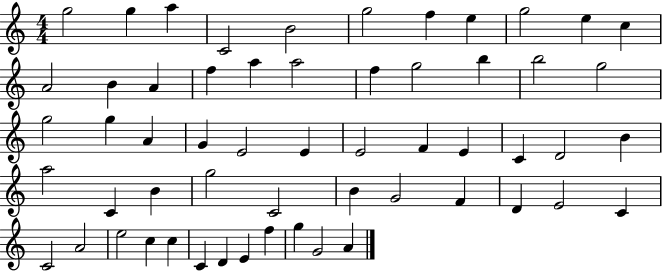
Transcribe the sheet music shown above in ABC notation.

X:1
T:
M:4/4
L:1/8
K:C
g4 g2 a2 | C4 B4 | g4 f2 e2 | g4 e2 c2 |
A4 B2 A2 | f2 a2 a4 | f2 g4 b2 | b4 g4 |
g4 g2 A2 | G2 E4 E2 | E4 F2 E2 | C2 D4 B2 |
a4 C2 B2 | g4 C4 | B2 G4 F2 | D2 E4 C2 |
C4 A4 | e4 c2 c2 | C2 D2 E2 f2 | g2 G4 A2 |]